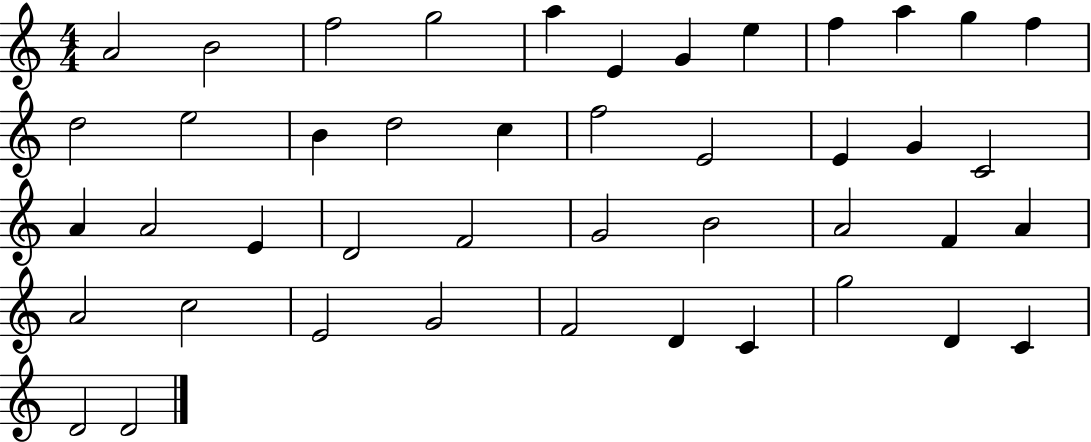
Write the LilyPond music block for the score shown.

{
  \clef treble
  \numericTimeSignature
  \time 4/4
  \key c \major
  a'2 b'2 | f''2 g''2 | a''4 e'4 g'4 e''4 | f''4 a''4 g''4 f''4 | \break d''2 e''2 | b'4 d''2 c''4 | f''2 e'2 | e'4 g'4 c'2 | \break a'4 a'2 e'4 | d'2 f'2 | g'2 b'2 | a'2 f'4 a'4 | \break a'2 c''2 | e'2 g'2 | f'2 d'4 c'4 | g''2 d'4 c'4 | \break d'2 d'2 | \bar "|."
}